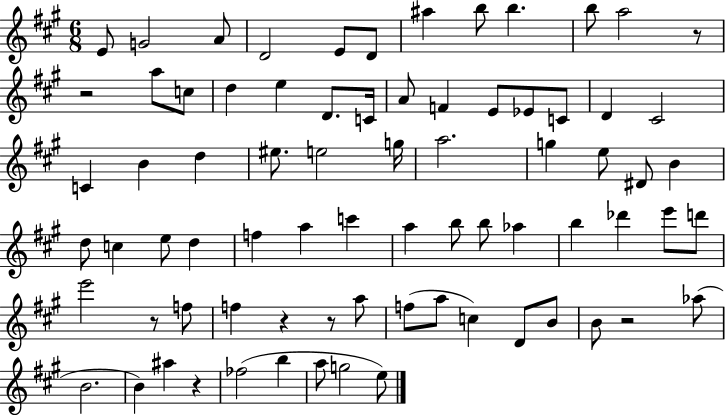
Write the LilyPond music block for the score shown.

{
  \clef treble
  \numericTimeSignature
  \time 6/8
  \key a \major
  e'8 g'2 a'8 | d'2 e'8 d'8 | ais''4 b''8 b''4. | b''8 a''2 r8 | \break r2 a''8 c''8 | d''4 e''4 d'8. c'16 | a'8 f'4 e'8 ees'8 c'8 | d'4 cis'2 | \break c'4 b'4 d''4 | eis''8. e''2 g''16 | a''2. | g''4 e''8 dis'8 b'4 | \break d''8 c''4 e''8 d''4 | f''4 a''4 c'''4 | a''4 b''8 b''8 aes''4 | b''4 des'''4 e'''8 d'''8 | \break e'''2 r8 f''8 | f''4 r4 r8 a''8 | f''8( a''8 c''4) d'8 b'8 | b'8 r2 aes''8( | \break b'2. | b'4) ais''4 r4 | fes''2( b''4 | a''8 g''2 e''8) | \break \bar "|."
}